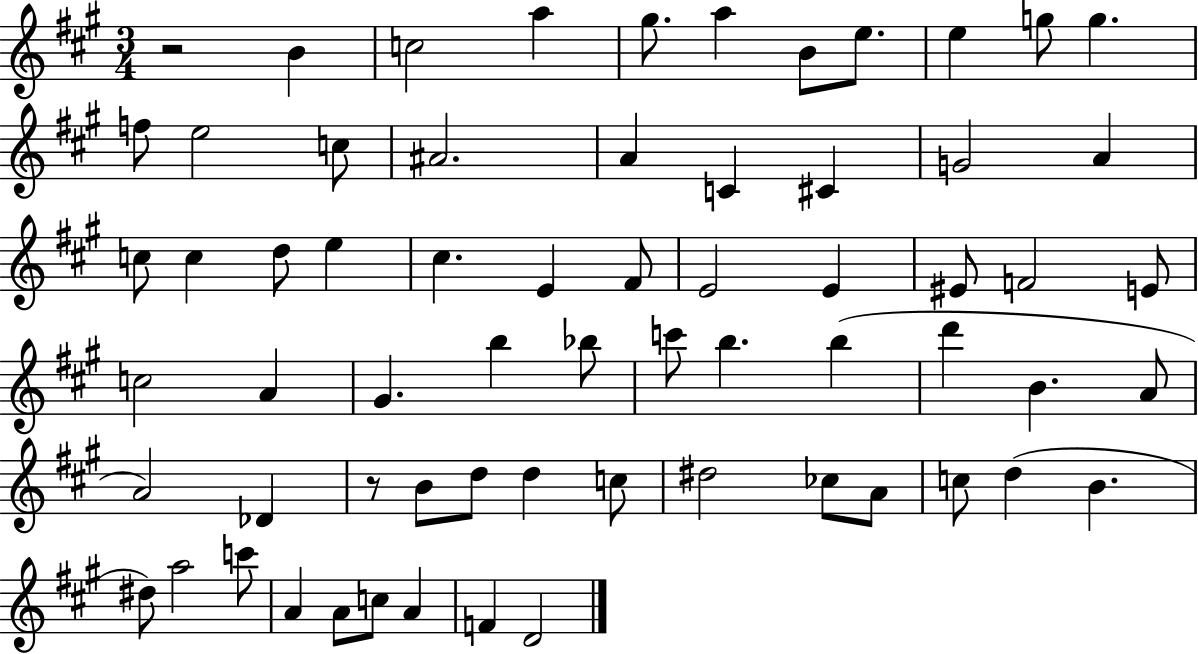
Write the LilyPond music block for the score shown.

{
  \clef treble
  \numericTimeSignature
  \time 3/4
  \key a \major
  r2 b'4 | c''2 a''4 | gis''8. a''4 b'8 e''8. | e''4 g''8 g''4. | \break f''8 e''2 c''8 | ais'2. | a'4 c'4 cis'4 | g'2 a'4 | \break c''8 c''4 d''8 e''4 | cis''4. e'4 fis'8 | e'2 e'4 | eis'8 f'2 e'8 | \break c''2 a'4 | gis'4. b''4 bes''8 | c'''8 b''4. b''4( | d'''4 b'4. a'8 | \break a'2) des'4 | r8 b'8 d''8 d''4 c''8 | dis''2 ces''8 a'8 | c''8 d''4( b'4. | \break dis''8) a''2 c'''8 | a'4 a'8 c''8 a'4 | f'4 d'2 | \bar "|."
}